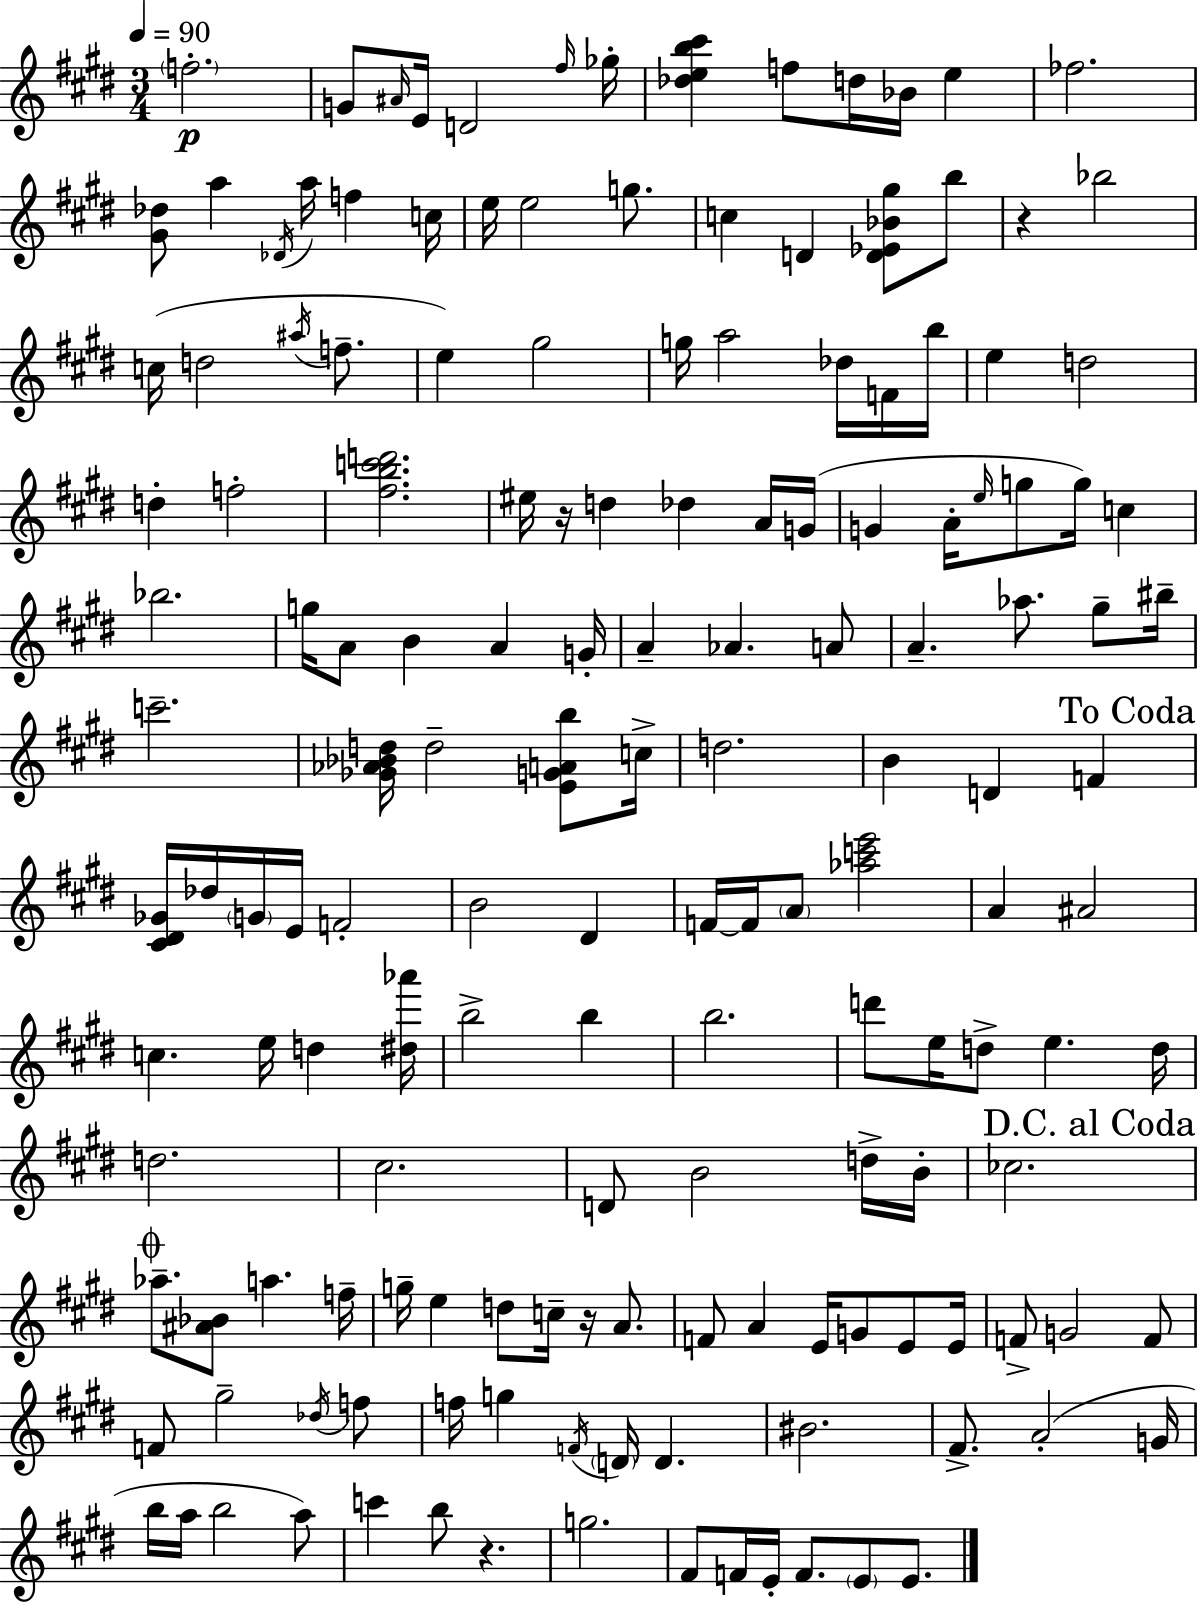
{
  \clef treble
  \numericTimeSignature
  \time 3/4
  \key e \major
  \tempo 4 = 90
  \parenthesize f''2.-.\p | g'8 \grace { ais'16 } e'16 d'2 \grace { fis''16 } ges''16-. | <des'' e'' b'' cis'''>4 f''8 d''16 bes'16 e''4 | fes''2. | \break <gis' des''>8 a''4 \acciaccatura { des'16 } a''16 f''4 c''16 | e''16 e''2 g''8. | c''4 d'4 <d' ees' bes' gis''>8 b''8 | r4 bes''2 | \break c''16( d''2 \acciaccatura { ais''16 } f''8.-- | e''4) gis''2 | g''16 a''2 des''16 f'16 b''16 | e''4 d''2 | \break d''4-. f''2-. | <fis'' b'' c''' d'''>2. | eis''16 r16 d''4 des''4 a'16 g'16( | g'4 a'16-. \grace { e''16 } g''8 g''16) c''4 | \break bes''2. | g''16 a'8 b'4 a'4 g'16-. | a'4-- aes'4. a'8 | a'4.-- aes''8. gis''8-- bis''16-- | \break c'''2.-- | <ges' aes' bes' d''>16 d''2-- <e' g' a' b''>8 c''16-> | d''2. | b'4 d'4 f'4 | \break \once \override Score.RehearsalMark.break-visibility = #begin-of-line-invisible \once \override Score.RehearsalMark.self-alignment-X = #RIGHT \mark "To Coda" <cis' dis' ges'>16 des''16 \parenthesize g'16 e'16 f'2-. | b'2 dis'4 | f'16~ f'16 \parenthesize a'8 <aes'' c''' e'''>2 | a'4 ais'2 | \break c''4. e''16 d''4 <dis'' aes'''>16 | b''2-> b''4 | b''2. | d'''8 e''16 d''8-> e''4. d''16 | \break d''2. | cis''2. | d'8 b'2 d''16-> b'16-. | ces''2. | \break \once \override Score.RehearsalMark.break-visibility = #begin-of-line-invisible \once \override Score.RehearsalMark.self-alignment-X = #RIGHT \mark "D.C. al Coda" <>^\markup { \musicglyph "scripts.coda" } aes''8.-- <ais' bes'>8 a''4. f''16-- | g''16-- e''4 d''8 c''16-- r16 a'8. | f'8 a'4 e'16 g'8 e'8 e'16 | f'8-> g'2 f'8 | \break f'8 gis''2-- \acciaccatura { des''16 } f''8 | f''16 g''4 \acciaccatura { f'16 } \parenthesize d'16 d'4. | bis'2. | fis'8.-> a'2-.( g'16 | \break b''16 a''16 b''2 a''8) | c'''4 b''8 r4. | g''2. | fis'8 f'16 e'16-. f'8. \parenthesize e'8 e'8. | \break \bar "|."
}